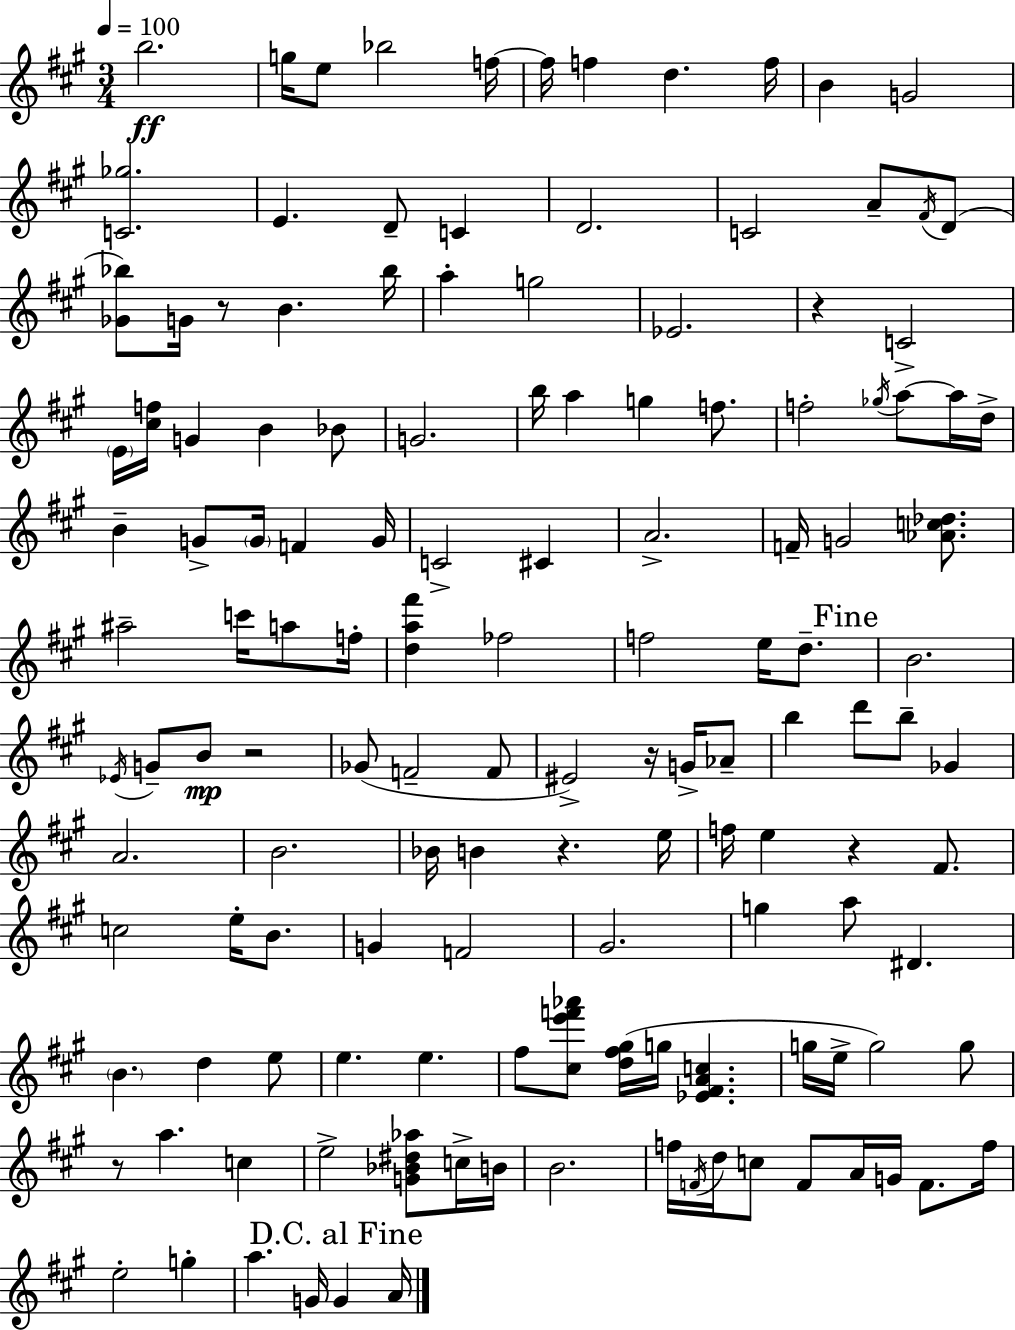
B5/h. G5/s E5/e Bb5/h F5/s F5/s F5/q D5/q. F5/s B4/q G4/h [C4,Gb5]/h. E4/q. D4/e C4/q D4/h. C4/h A4/e {F#4/s} D4/e [Gb4,Bb5]/e G4/s R/e B4/q. Bb5/s A5/q G5/h Eb4/h. R/q C4/h E4/s [C#5,F5]/s G4/q B4/q Bb4/e G4/h. B5/s A5/q G5/q F5/e. F5/h {Gb5/s} A5/e A5/s D5/s B4/q G4/e G4/s F4/q G4/s C4/h C#4/q A4/h. F4/s G4/h [Ab4,C5,Db5]/e. A#5/h C6/s A5/e F5/s [D5,A5,F#6]/q Fb5/h F5/h E5/s D5/e. B4/h. {Eb4/s} G4/e B4/e R/h Gb4/e F4/h F4/e E#4/h R/s G4/s Ab4/e B5/q D6/e B5/e Gb4/q A4/h. B4/h. Bb4/s B4/q R/q. E5/s F5/s E5/q R/q F#4/e. C5/h E5/s B4/e. G4/q F4/h G#4/h. G5/q A5/e D#4/q. B4/q. D5/q E5/e E5/q. E5/q. F#5/e [C#5,E6,F6,Ab6]/e [D5,F#5,G#5]/s G5/s [Eb4,F#4,A4,C5]/q. G5/s E5/s G5/h G5/e R/e A5/q. C5/q E5/h [G4,Bb4,D#5,Ab5]/e C5/s B4/s B4/h. F5/s {F4/s} D5/s C5/e F4/e A4/s G4/s F4/e. F5/s E5/h G5/q A5/q. G4/s G4/q A4/s